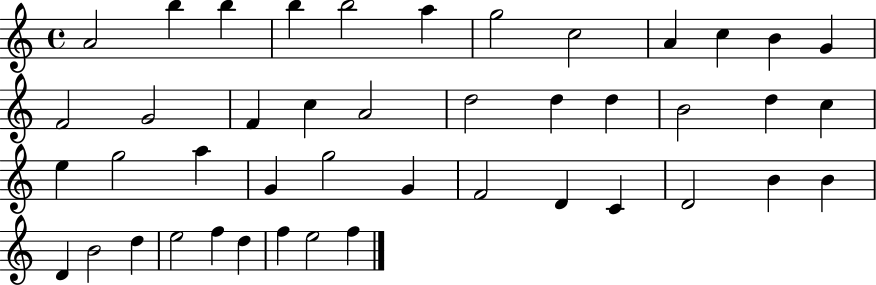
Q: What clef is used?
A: treble